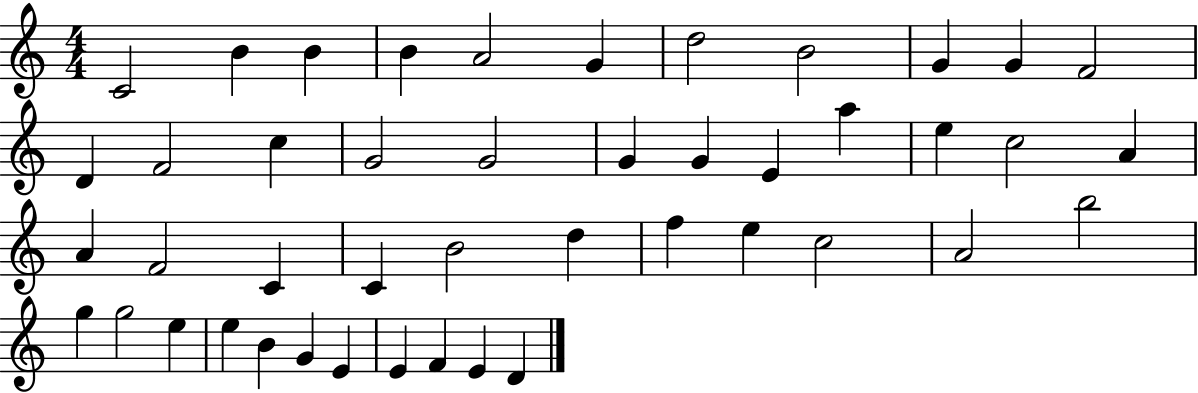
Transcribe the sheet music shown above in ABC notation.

X:1
T:
M:4/4
L:1/8
K:C
C4 B2 B2 | B2 A4 G2 | d4 B4 | G2 G2 F4 |
D2 F4 c2 | G4 G4 | G2 G2 E2 a2 | e2 c4 A2 |
A2 F4 C2 | C2 B4 d2 | f2 e2 c4 | A4 b4 |
g2 g4 e2 | e2 B2 G2 E2 | E2 F2 E2 D2 |]